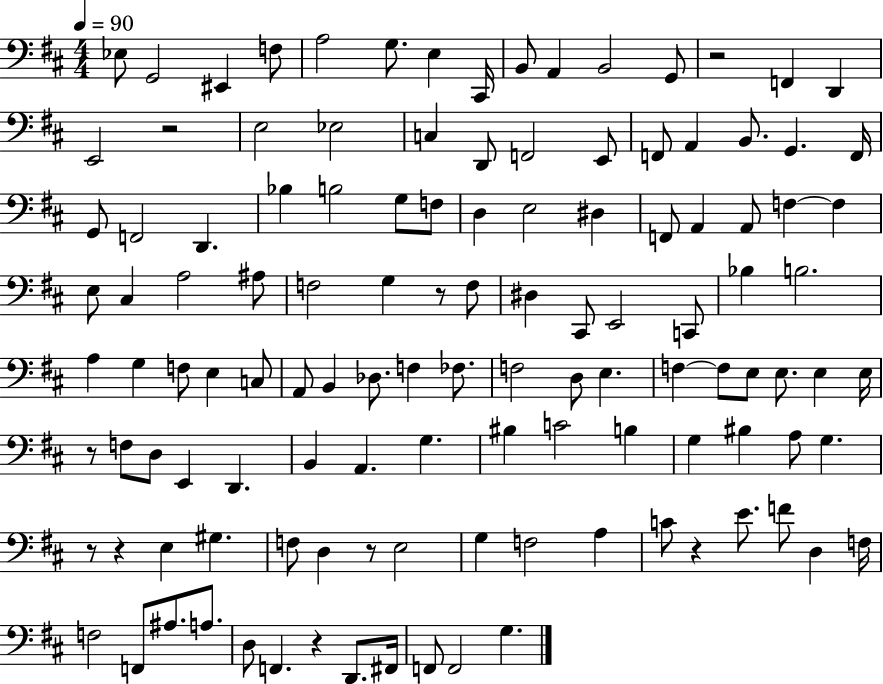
Eb3/e G2/h E#2/q F3/e A3/h G3/e. E3/q C#2/s B2/e A2/q B2/h G2/e R/h F2/q D2/q E2/h R/h E3/h Eb3/h C3/q D2/e F2/h E2/e F2/e A2/q B2/e. G2/q. F2/s G2/e F2/h D2/q. Bb3/q B3/h G3/e F3/e D3/q E3/h D#3/q F2/e A2/q A2/e F3/q F3/q E3/e C#3/q A3/h A#3/e F3/h G3/q R/e F3/e D#3/q C#2/e E2/h C2/e Bb3/q B3/h. A3/q G3/q F3/e E3/q C3/e A2/e B2/q Db3/e. F3/q Fb3/e. F3/h D3/e E3/q. F3/q F3/e E3/e E3/e. E3/q E3/s R/e F3/e D3/e E2/q D2/q. B2/q A2/q. G3/q. B#3/q C4/h B3/q G3/q B#3/q A3/e G3/q. R/e R/q E3/q G#3/q. F3/e D3/q R/e E3/h G3/q F3/h A3/q C4/e R/q E4/e. F4/e D3/q F3/s F3/h F2/e A#3/e. A3/e. D3/e F2/q. R/q D2/e. F#2/s F2/e F2/h G3/q.